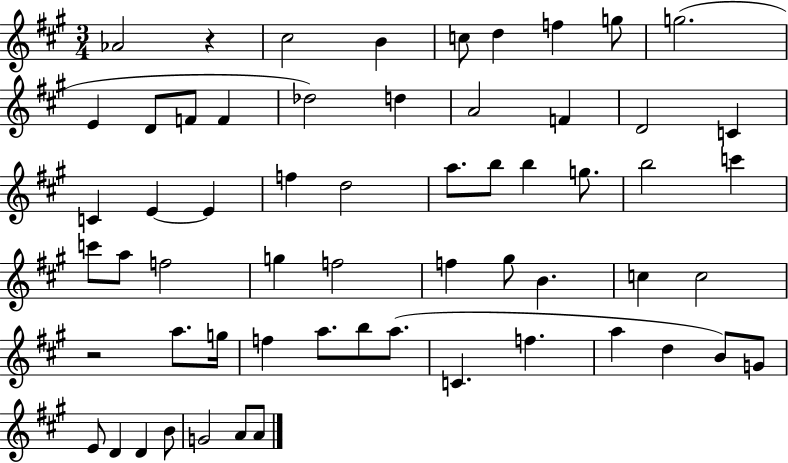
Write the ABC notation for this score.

X:1
T:
M:3/4
L:1/8
K:A
_A4 z2 | c4 B2 | =c d2 =f2 =g | (=g6 |
E2 D =F =F2 | _d4) =d2 | A4 =F2 | D4 =C2 |
=C2 E2- E2 | =f2 d4 | a3/2 b b2 =g3/2 | b4 =c'2 |
=c' a =f4 | =g2 =f4 | =f2 g B3 | =c2 =c4 |
z4 a3/2 =g/2 | =f2 a3/2 b (a3/2 | =C3 =f3 | a2 d2 B) =G |
E D2 D2 B | =G4 A A |]